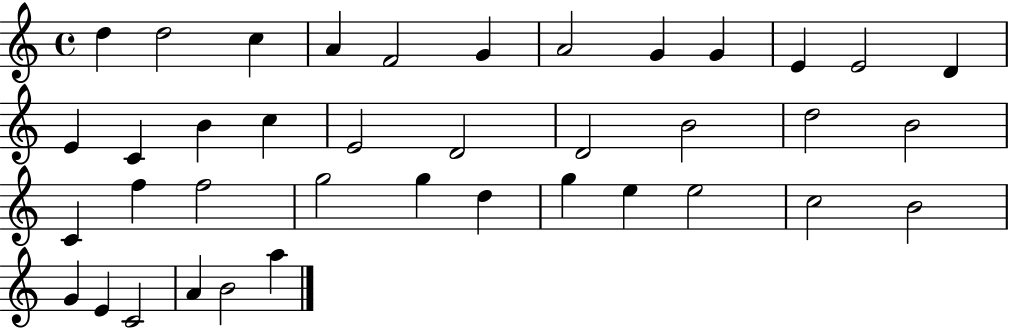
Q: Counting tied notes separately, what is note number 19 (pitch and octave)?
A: D4